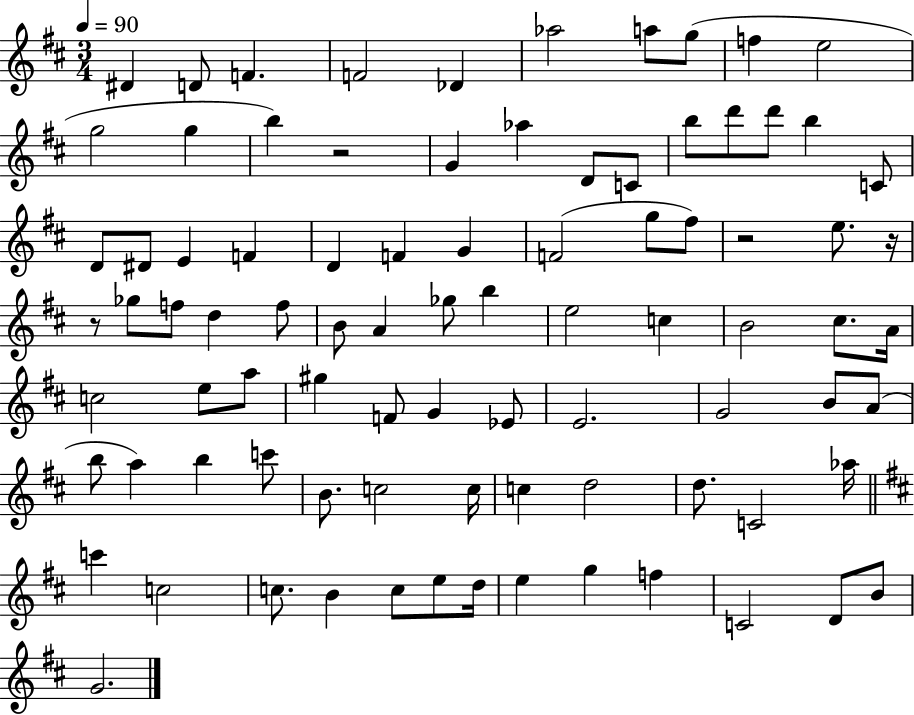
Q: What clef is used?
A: treble